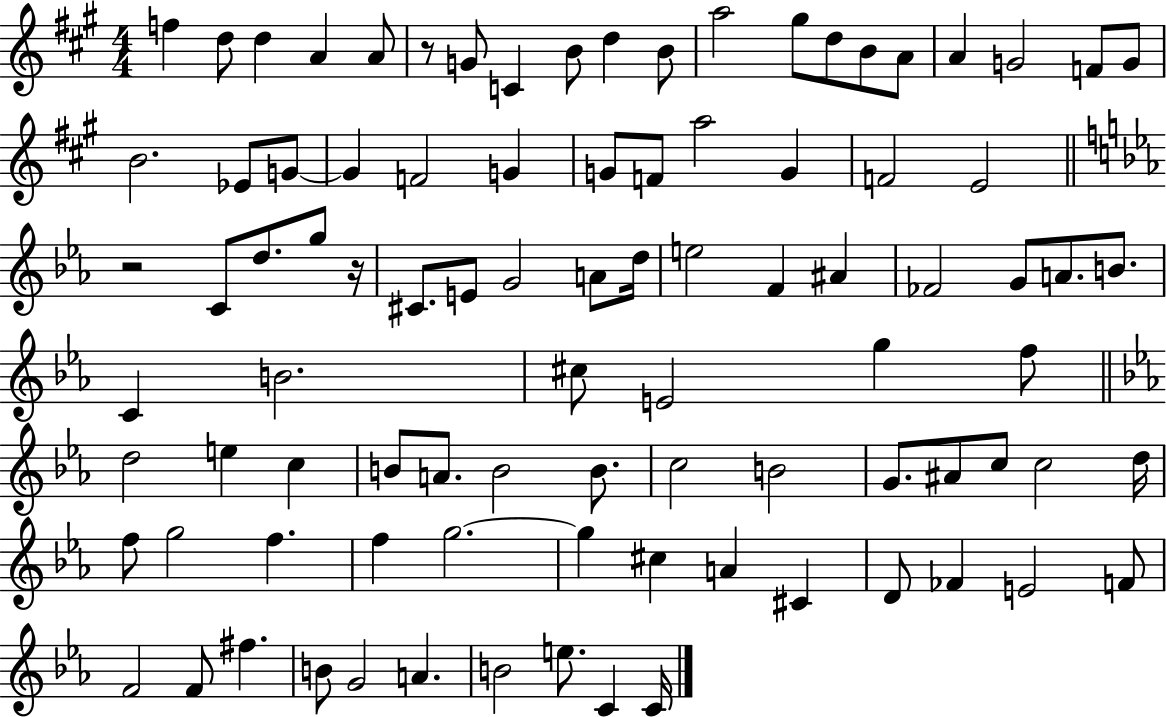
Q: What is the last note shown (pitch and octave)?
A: C4